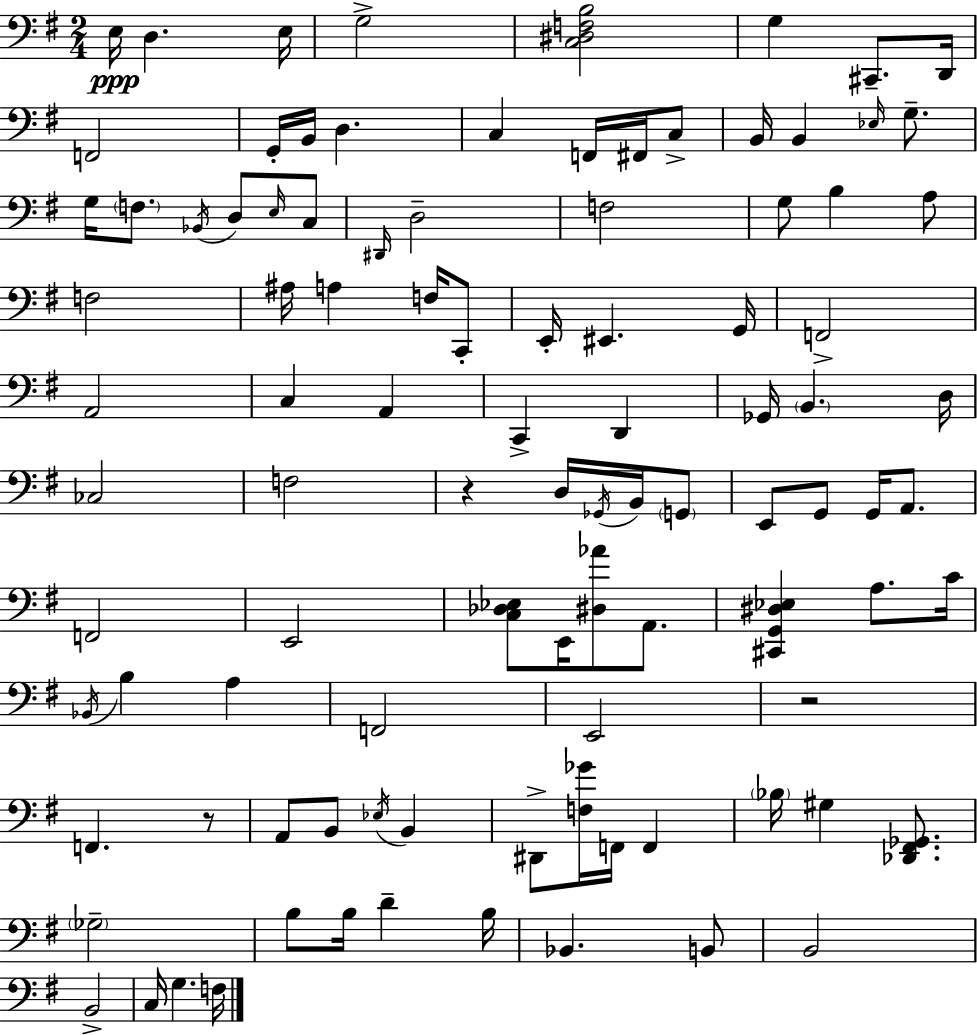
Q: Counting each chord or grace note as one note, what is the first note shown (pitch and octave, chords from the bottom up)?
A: E3